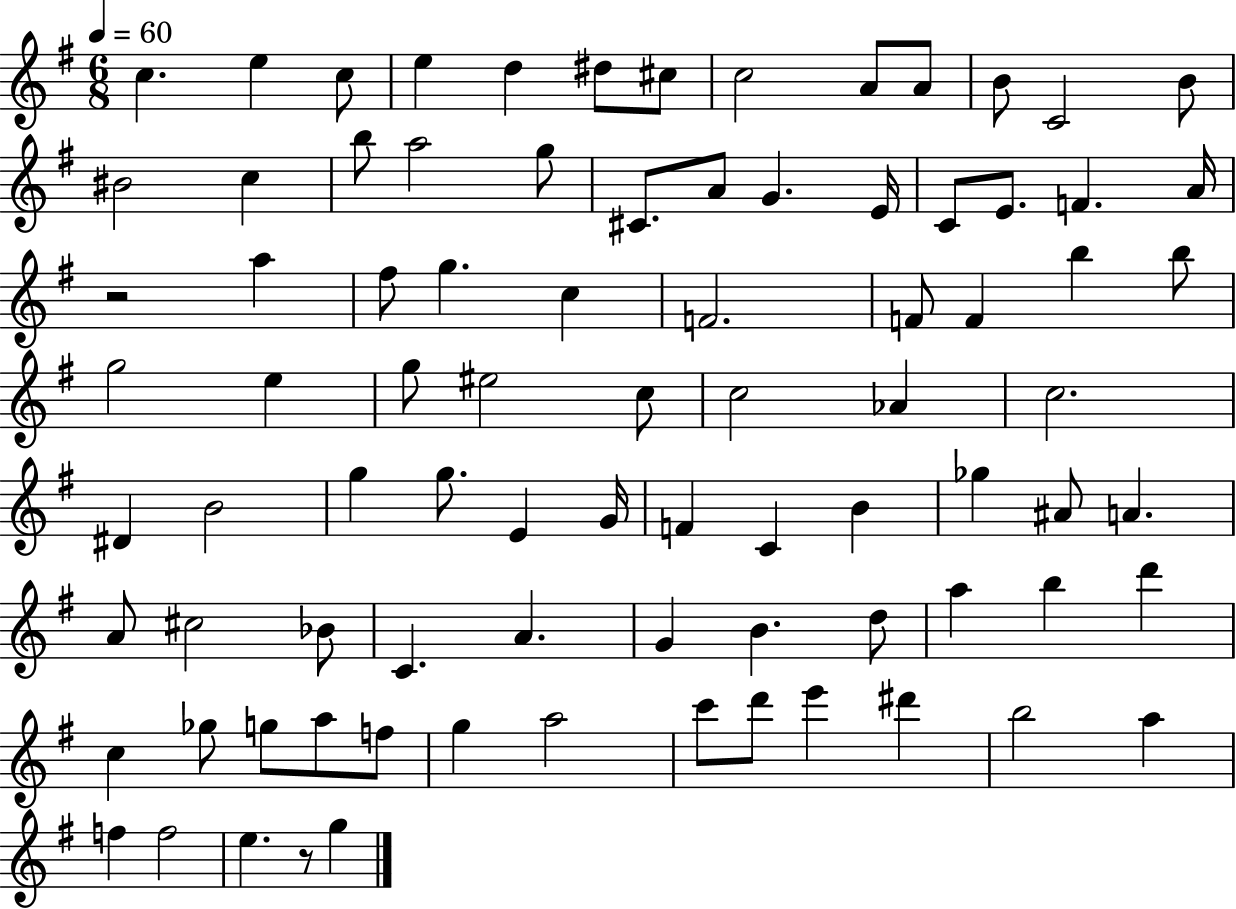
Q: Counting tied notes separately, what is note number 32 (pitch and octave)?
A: F4